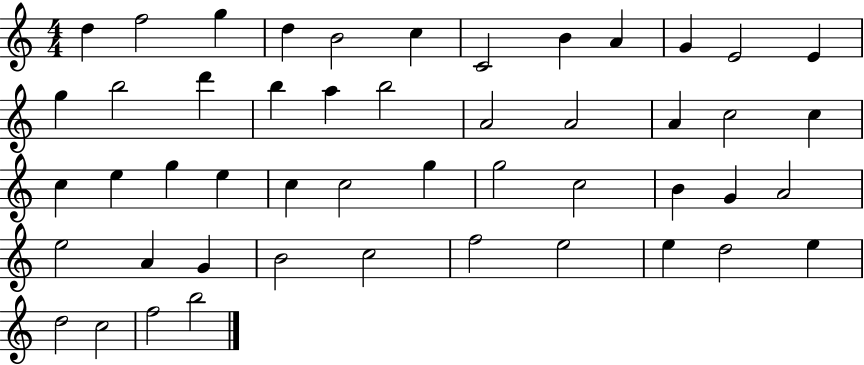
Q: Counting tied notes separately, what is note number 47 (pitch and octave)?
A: C5